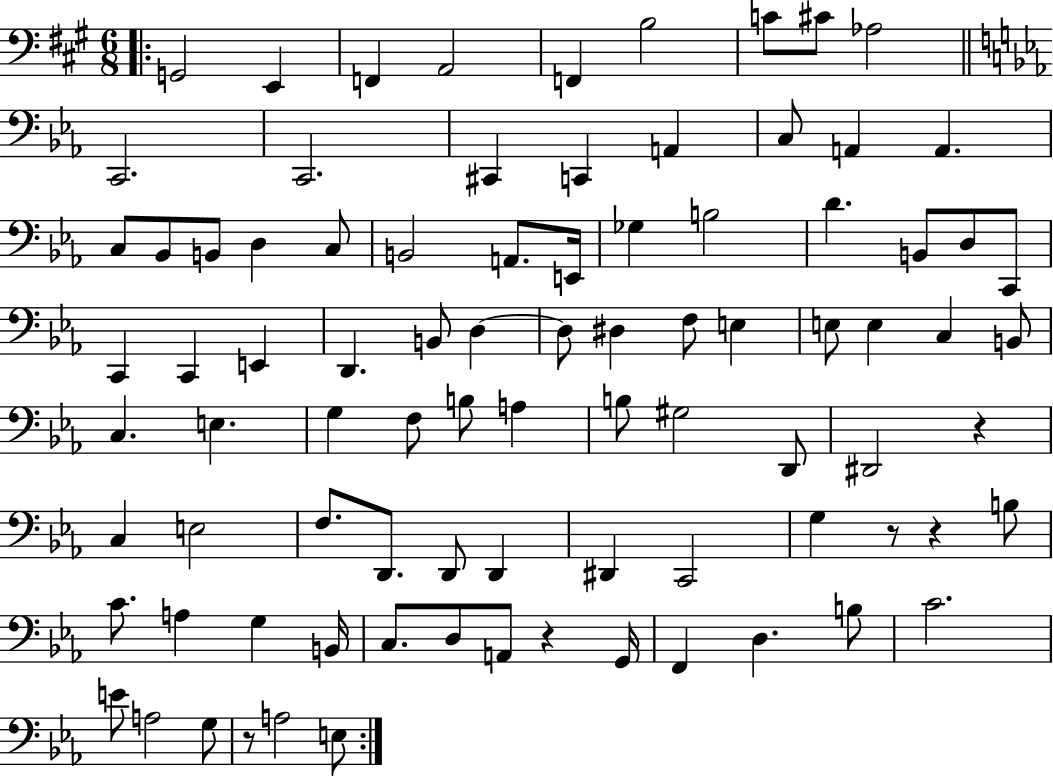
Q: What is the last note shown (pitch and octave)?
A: E3